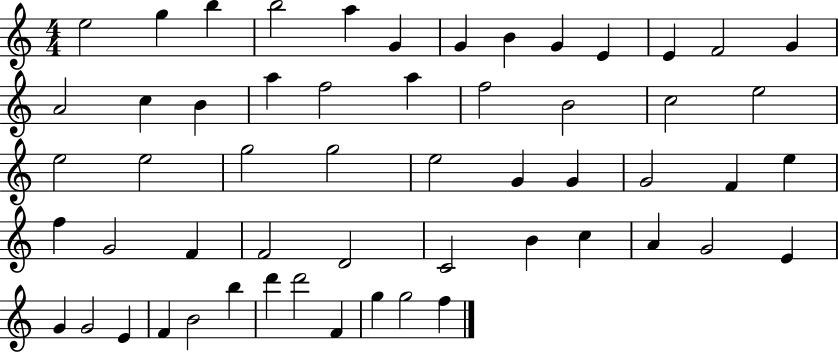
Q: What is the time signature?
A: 4/4